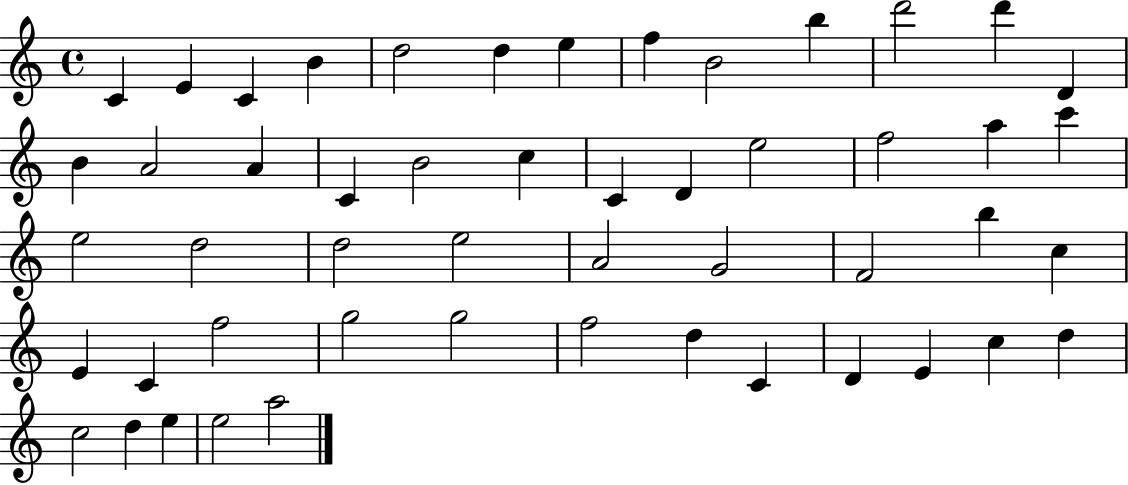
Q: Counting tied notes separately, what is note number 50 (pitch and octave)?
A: E5